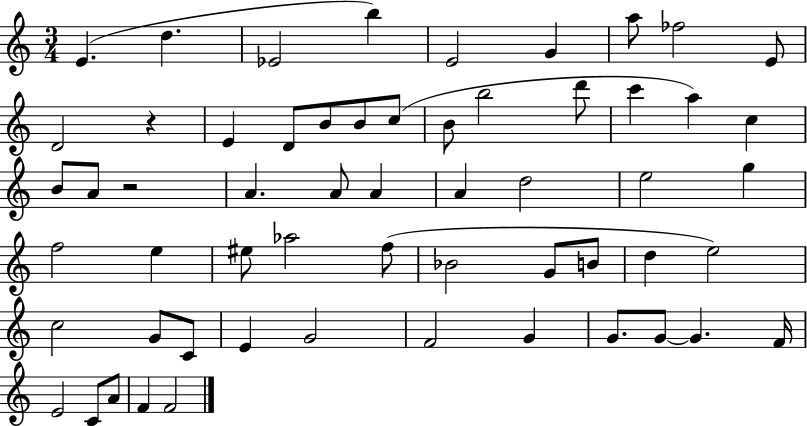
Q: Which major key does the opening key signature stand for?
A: C major